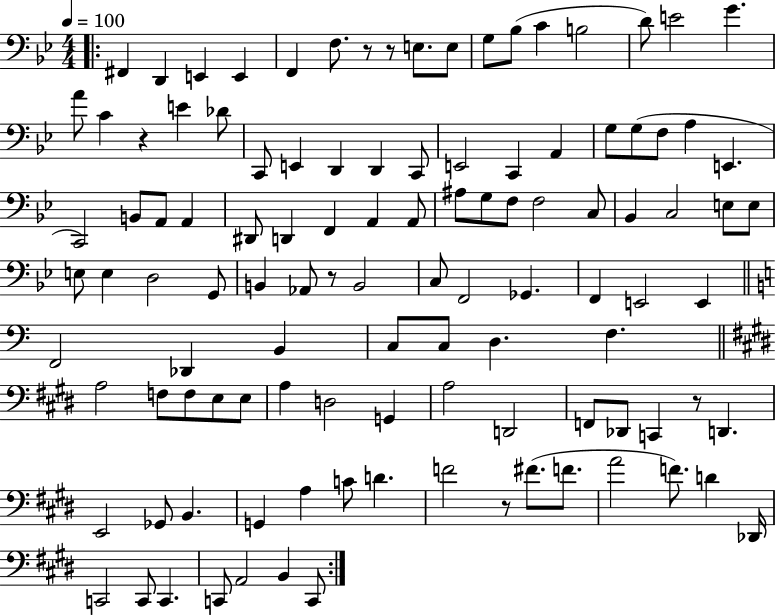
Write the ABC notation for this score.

X:1
T:
M:4/4
L:1/8
Q:1/4=100
K:Bb clef=bass
|: ^F,,2 D,,2 =E,,2 =E,,2 | F,,2 F,3/2 z z =E,3/2 =E, | G, (B, C2 =B,4 | D) =E4 G3 |
A C2 z2 =E2 _D | C,, =E,,2 D,,2 D,,2 C,, | =E,,4 C,,2 A,,2 | G, (G, F, A,2 =E,,3 |
C,,4) =B,, A,, A,,2 | ^D,, =D,,2 F,,2 A,,2 A,, | ^A, G, F, F,4 C, | B,,2 C,4 =E, =E, |
=E, =E,2 D,4 G,, | =B,,2 _A,, z =B,,4 | C, F,,4 _G,,3 | F,,2 =E,,4 =E,,2 ||
K:C clef=bass
F,,4 _D,,2 B,,2 | C, C, D,3 F,3 ||
K:E clef=bass
A,4 =F, =F, E, E, | A,2 =D,4 =G,,2 | A,4 =D,,4 | =F,, _D,, =C,,2 z =D,,3 |
E,,4 _G,, B,,3 | =G,,2 A,2 =C =D3 | =F4 z (^F3/2 =F3/2 | A4 =F3/2) =D2 _D,,/2 |
=C,,4 =C,, =C,,3 | =C,, A,,4 B,,2 =C,, :|